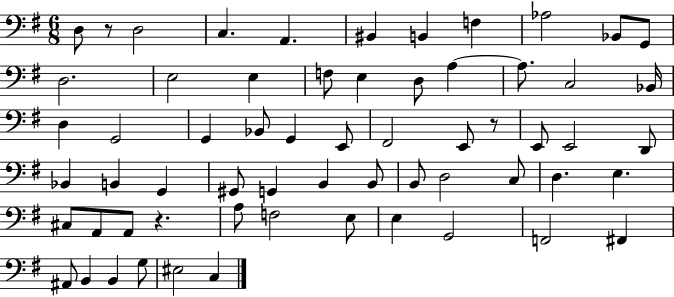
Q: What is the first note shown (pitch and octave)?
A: D3